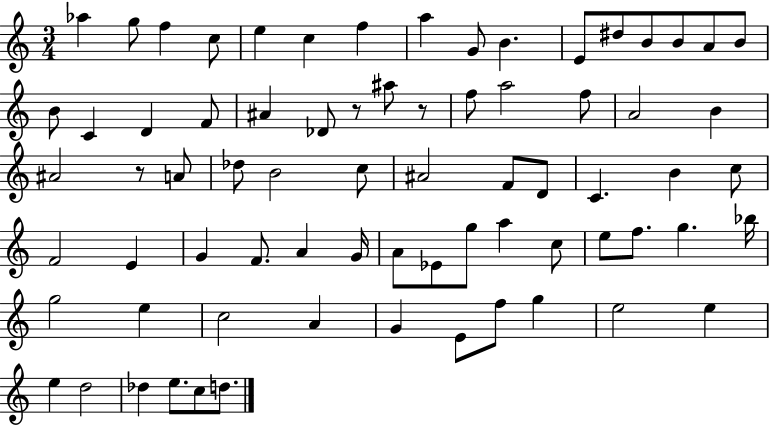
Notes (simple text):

Ab5/q G5/e F5/q C5/e E5/q C5/q F5/q A5/q G4/e B4/q. E4/e D#5/e B4/e B4/e A4/e B4/e B4/e C4/q D4/q F4/e A#4/q Db4/e R/e A#5/e R/e F5/e A5/h F5/e A4/h B4/q A#4/h R/e A4/e Db5/e B4/h C5/e A#4/h F4/e D4/e C4/q. B4/q C5/e F4/h E4/q G4/q F4/e. A4/q G4/s A4/e Eb4/e G5/e A5/q C5/e E5/e F5/e. G5/q. Bb5/s G5/h E5/q C5/h A4/q G4/q E4/e F5/e G5/q E5/h E5/q E5/q D5/h Db5/q E5/e. C5/e D5/e.